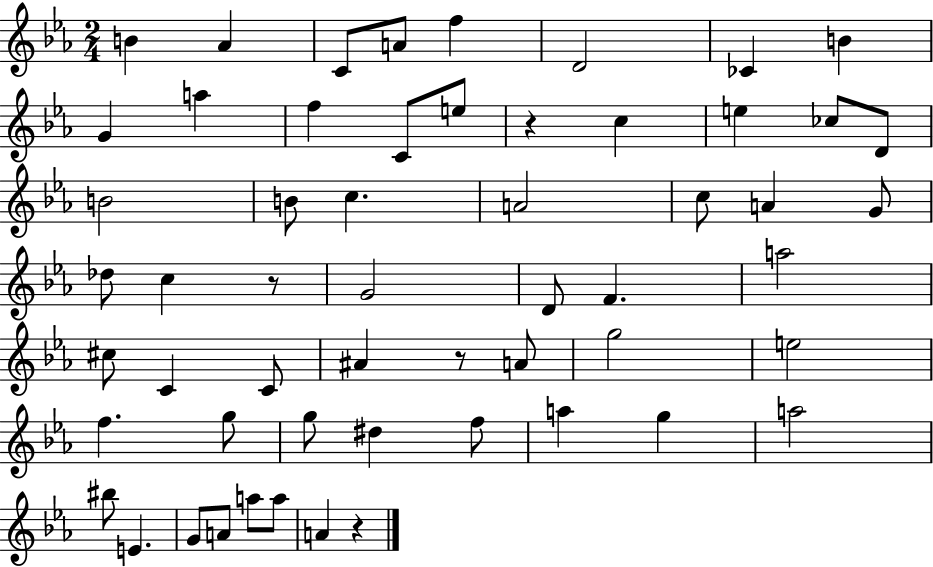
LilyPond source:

{
  \clef treble
  \numericTimeSignature
  \time 2/4
  \key ees \major
  b'4 aes'4 | c'8 a'8 f''4 | d'2 | ces'4 b'4 | \break g'4 a''4 | f''4 c'8 e''8 | r4 c''4 | e''4 ces''8 d'8 | \break b'2 | b'8 c''4. | a'2 | c''8 a'4 g'8 | \break des''8 c''4 r8 | g'2 | d'8 f'4. | a''2 | \break cis''8 c'4 c'8 | ais'4 r8 a'8 | g''2 | e''2 | \break f''4. g''8 | g''8 dis''4 f''8 | a''4 g''4 | a''2 | \break bis''8 e'4. | g'8 a'8 a''8 a''8 | a'4 r4 | \bar "|."
}